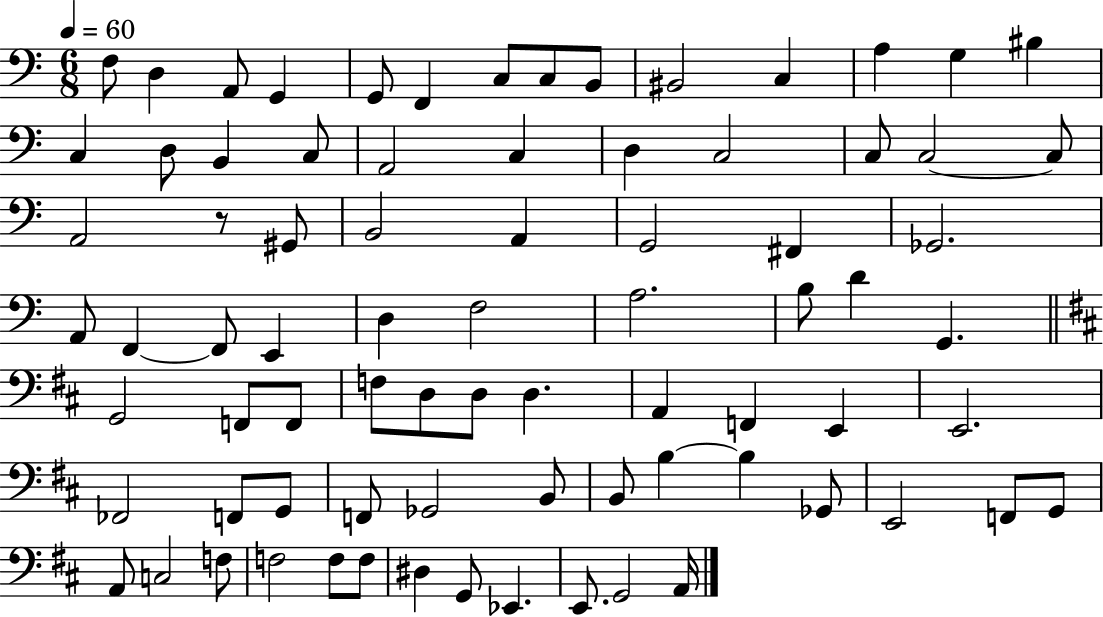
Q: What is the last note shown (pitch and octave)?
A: A2